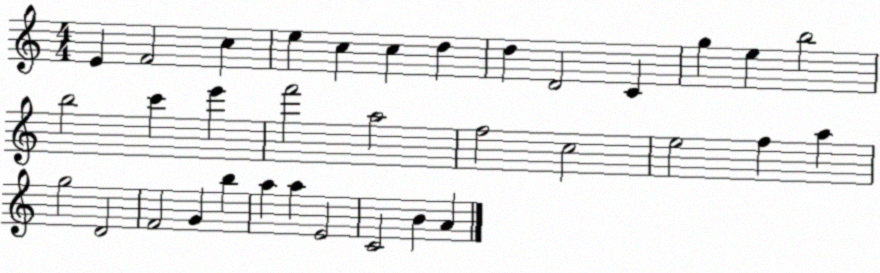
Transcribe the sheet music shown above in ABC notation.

X:1
T:
M:4/4
L:1/8
K:C
E2 F4 c2 | e2 c2 c2 d2 | d2 D4 C2 | g2 e2 b4 |
b4 c'2 e'2 | f'4 a4 | f4 c4 | e4 f2 a2 |
g4 D4 | F4 G2 b2 | a2 a2 E4 | C4 B2 A2 |]